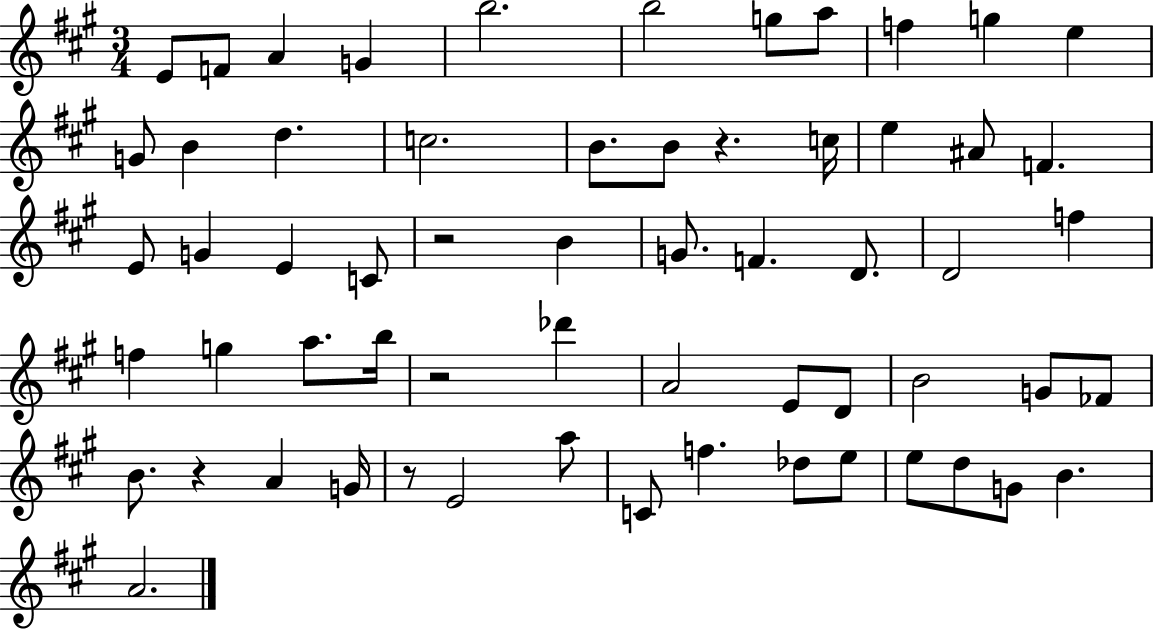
E4/e F4/e A4/q G4/q B5/h. B5/h G5/e A5/e F5/q G5/q E5/q G4/e B4/q D5/q. C5/h. B4/e. B4/e R/q. C5/s E5/q A#4/e F4/q. E4/e G4/q E4/q C4/e R/h B4/q G4/e. F4/q. D4/e. D4/h F5/q F5/q G5/q A5/e. B5/s R/h Db6/q A4/h E4/e D4/e B4/h G4/e Fb4/e B4/e. R/q A4/q G4/s R/e E4/h A5/e C4/e F5/q. Db5/e E5/e E5/e D5/e G4/e B4/q. A4/h.